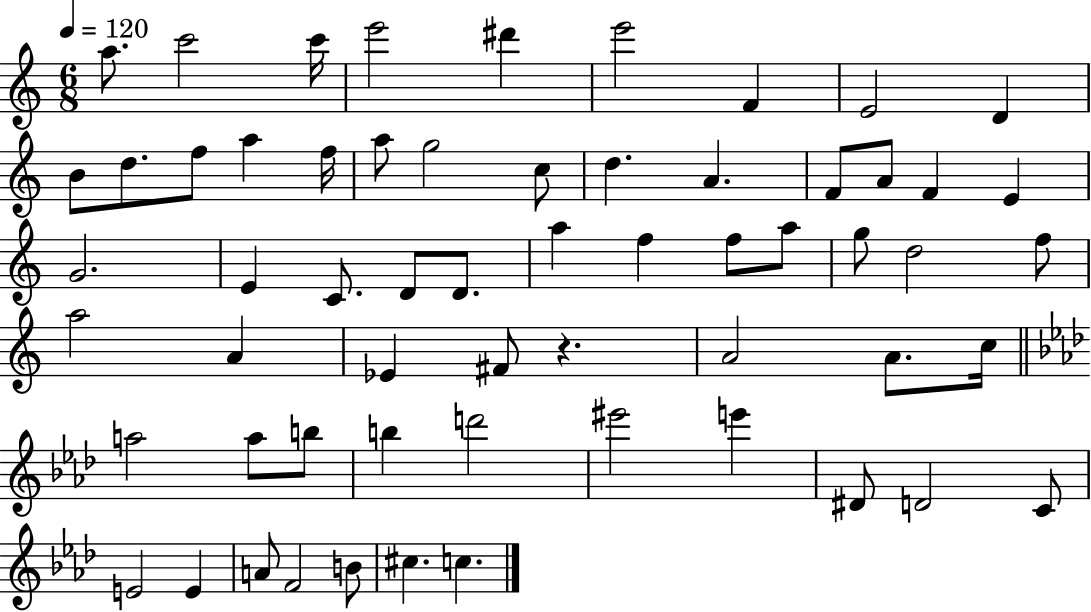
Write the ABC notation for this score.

X:1
T:
M:6/8
L:1/8
Q:1/4=120
K:C
a3/2 c'4 c'/2 | e'4 ^d'2 | e'4 F2 | E4 D2 |
B d3/2 f a2 f/2 | a g4 c | d3 A3 | F A F2 E2 |
G6 | E2 C3/2 D D3/2 | a2 f2 f a | g d4 f |
a4 A2 | _E2 ^F z3 | A4 A3/2 c/2 ||
K:Fm
=a4 =a =b | =b2 =d'4 | ^e'4 =e'2 | ^D =D4 C |
=E4 =E2 | =A F4 =B | ^c3 =c3 |]